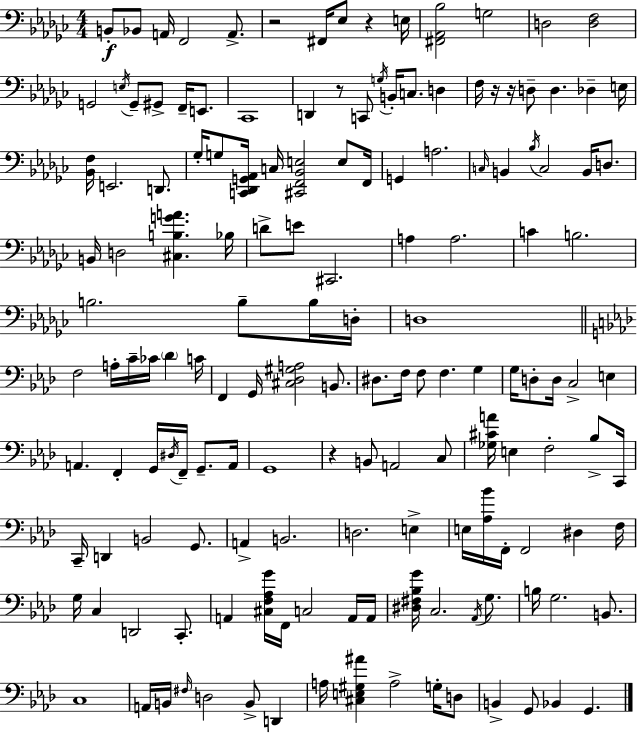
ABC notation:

X:1
T:
M:4/4
L:1/8
K:Ebm clef=bass
!f!.=B,, _B,, =A,,/2 F,,4 !accent!=A,,3/2 | z4 ^F,,/2 E, z2 =E,/2 | [^F,,A,,B,]4 =G,4 | =D,4 [=D,F,]4 |
=G,,4 {/=E,/2} !tenuto!=G,, !accent!^G,, !tenuto!F,,/2 =E,,3/2 | C,,8 | =D,,2 z =C,, {/=G,/2} .=B,,/2 =C,3/2 =D,2 | F,/2 z/2 z/2 !tenuto!=D, =D,3 !tenuto!_D,2 =E,/2 |
[B,,F,]/2 =E,,6 =D,,3/2 | .G,/2 =G, [=C,,D,,=G,,A,,]/2 =C,/2 [^C,,F,,B,,=E,]4 =E, F,,/2 | =G,,2 =A,6 | {=C,/2} =B,,2 {/_B,/2} =C,4 =B,,/2 =D,3/2 |
=B,,/2 =D,4 [^C,=B,=G=A]3 _B,/2 | !accent!=D =E ^C,,6 | =A,2 =A,6 | =C2 =B,6 |
=B,6 !tenuto!=B, =B,/2 .=D,/2 | =D,8 ||
K:Ab clef=bass
F,4 .=A,/2 !tenuto!C/2 _C/2 D2 =C/2 | F,,2 G,,/2 [^C,D,^G,=A,]4 =B,,3/2 | ^D,3/2 F,/2 F, F,3 G,2 | G,/2 .=D, =D,/2 !accent!C,4 =E,2 |
=A,,3 .F,,2 G,,/2 {/^D,/2} !tenuto!F,,/2 !tenuto!G,,3/2 =A,,/2 | G,,8 | z2 =B,, =A,,4 C, | [_G,^C=A]/2 =E,2 .F,4 !accent!B, =C,,/2 |
!tenuto!C,,/2 =D,,2 =B,,4 G,,3/2 | !accent!=A,,2 =B,,6 | =D,6 !accent!=E,2 | =E,/2 [A,B]/2 .F,,/2 F,,4 ^D,2 F,/2 |
G,/2 C,2 =D,,4 .C,,3/2 | =A,,2 [^C,F,_A,G]/2 F,,/2 =C,4 =A,,/2 =A,,/2 | [^D,^F,B,G]/2 C,6 {/A,,/2} G,3/2 | =B,/2 G,6 =B,,3/2 |
C,8 | =A,,/2 =B,,/2 {^F,/2} =D,4 !accent!=B,, =D,,2 | =A,/2 [^C,=E,^G,^A]2 !accent!=A,4 .=G,/2 =D, | !accent!=B,,2 G,, _B,,2 G,,3 |]